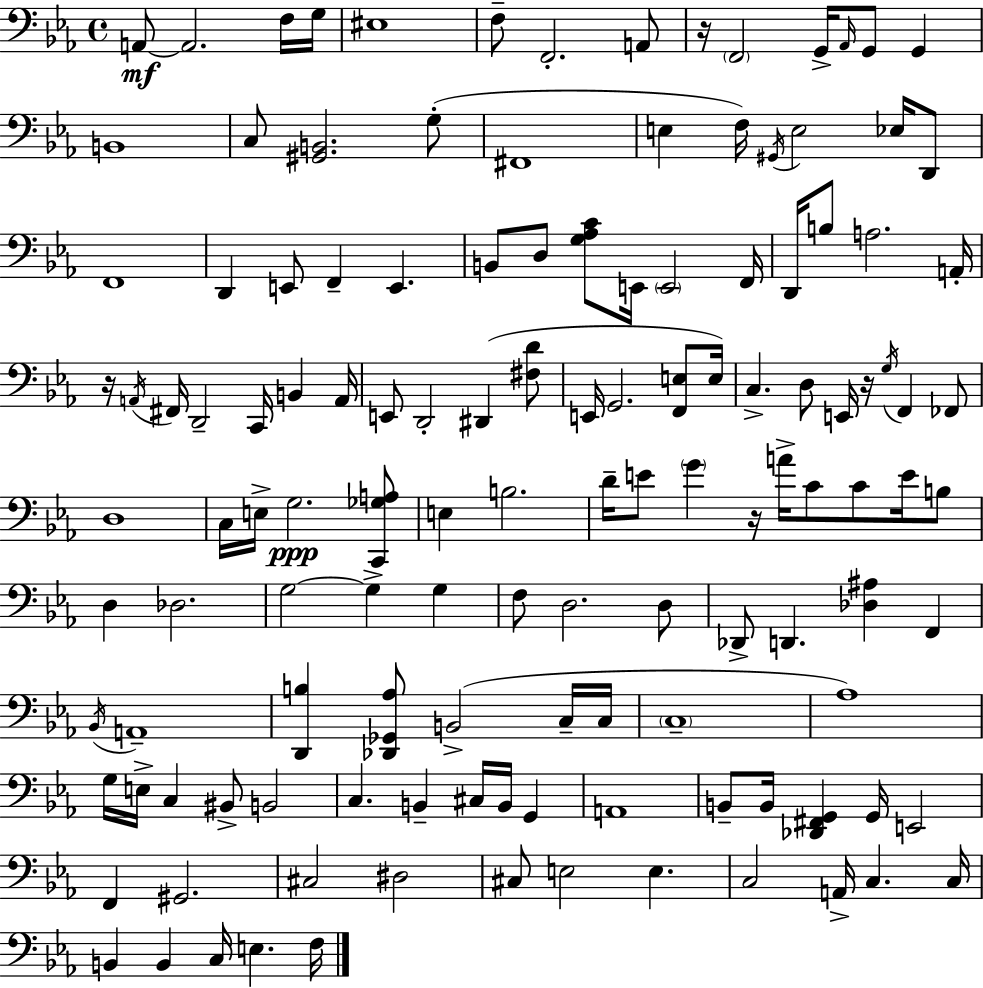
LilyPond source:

{
  \clef bass
  \time 4/4
  \defaultTimeSignature
  \key ees \major
  a,8~\mf a,2. f16 g16 | eis1 | f8-- f,2.-. a,8 | r16 \parenthesize f,2 g,16-> \grace { aes,16 } g,8 g,4 | \break b,1 | c8 <gis, b,>2. g8-.( | fis,1 | e4 f16) \acciaccatura { gis,16 } e2 ees16 d,8 | \break f,1 | d,4 e,8 f,4-- e,4. | b,8 d8 <g aes c'>8 e,16 \parenthesize e,2 f,16 | d,16 b8 a2. a,16-. | \break r16 \acciaccatura { a,16 } fis,16 d,2-- c,16 b,4 a,16 | e,8 d,2-. dis,4( <fis d'>8 | e,16 g,2. <f, e>8 e16) | c4.-> d8 e,16 r16 \acciaccatura { g16 } f,4 fes,8 | \break d1 | c16 e16-> g2.\ppp <c, ges a>8 | e4 b2. | d'16-- e'8 \parenthesize g'4 r16 a'16-> c'8 c'8 e'16 b8 | \break d4 des2. | g2~ g4-> g4 | f8 d2. d8 | des,8-> d,4. <des ais>4 f,4 | \break \acciaccatura { bes,16 } a,1-- | <d, b>4 <des, ges, aes>8 b,2->( c16-- c16 | \parenthesize c1-- | aes1) | \break g16 e16-> c4 bis,8-> b,2 | c4. b,4-- cis16 b,16 g,4 | a,1 | b,8-- b,16 <des, fis, g,>4 g,16 e,2 | \break f,4 gis,2. | cis2 dis2 | cis8 e2 e4. | c2 a,16-> c4. c16 | \break b,4 b,4 c16 e4. f16 | \bar "|."
}